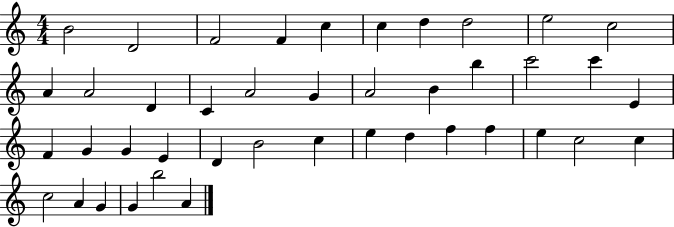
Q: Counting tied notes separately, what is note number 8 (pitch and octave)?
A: D5